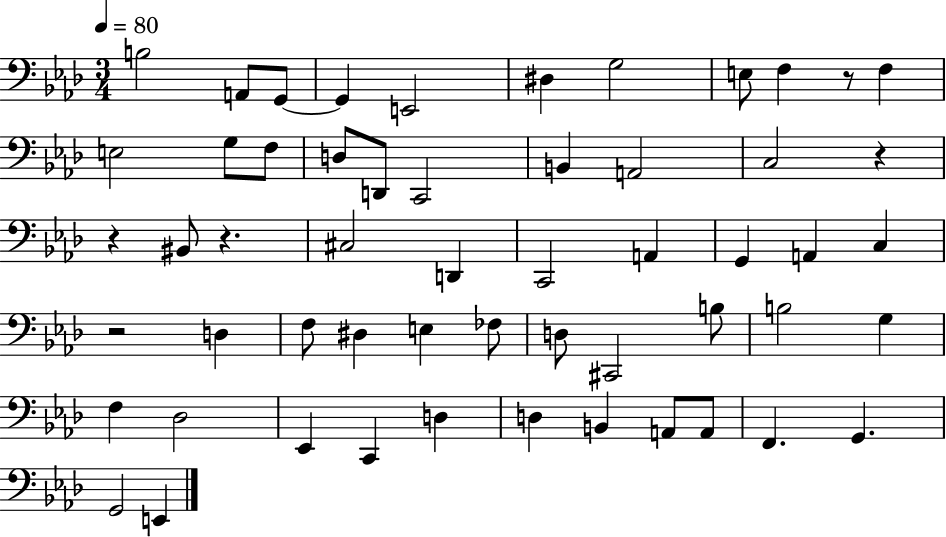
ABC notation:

X:1
T:
M:3/4
L:1/8
Q:1/4=80
K:Ab clef=bass
=B,4 =A,, G,,- | G,,2 =E,,4 | ^D,2 G,4 | =E, F,2 z F,2 |
=E,4 G, F, | =D, =D,, C,,4 | =B,,2 =A,,4 | C,4 z2 |
z2 ^B,, z3 | ^C,4 =D,,2 | C,,4 =A,,2 | G,,2 =A,,2 C,2 |
z4 =D,2 | F, ^D,2 =E,2 _F, | =D, ^C,,4 =B, | =B,4 G,2 |
F,2 D,4 | E,,2 C,,2 =D,2 | =D,2 =B,,2 =A,, =A,, | F,,3 G,,3 |
G,,4 =E,,2 |]